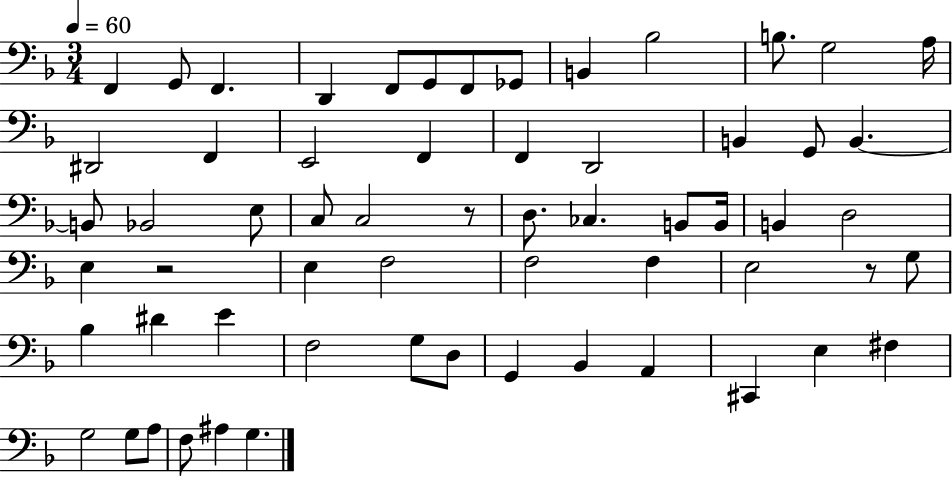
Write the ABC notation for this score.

X:1
T:
M:3/4
L:1/8
Q:1/4=60
K:F clef=bass
F,,2 G,, F,,3 | D,,2 F,, G,, F,, _G,, | =B,,2 _B,4 | =B,3/2 G,4 A,/2 |
^D,,4 F,,2 | E,,4 F,,2 | F,,2 D,,4 | =B,,2 G,, =B,,3- |
=B,, _B,,4 E, | C, C,4 z | D,3/2 _C,3 =B,, =B,,/2 | =B,,2 D,4 |
E,2 z4 | E,2 F,4 | F,4 F,2 | E,4 z G, |
B,2 ^D2 E2 | F,4 G, D, | G,,2 B,,2 A,,2 | ^C,,2 E,2 ^F,2 |
G,4 G, A, | F, ^A,2 G,3 |]